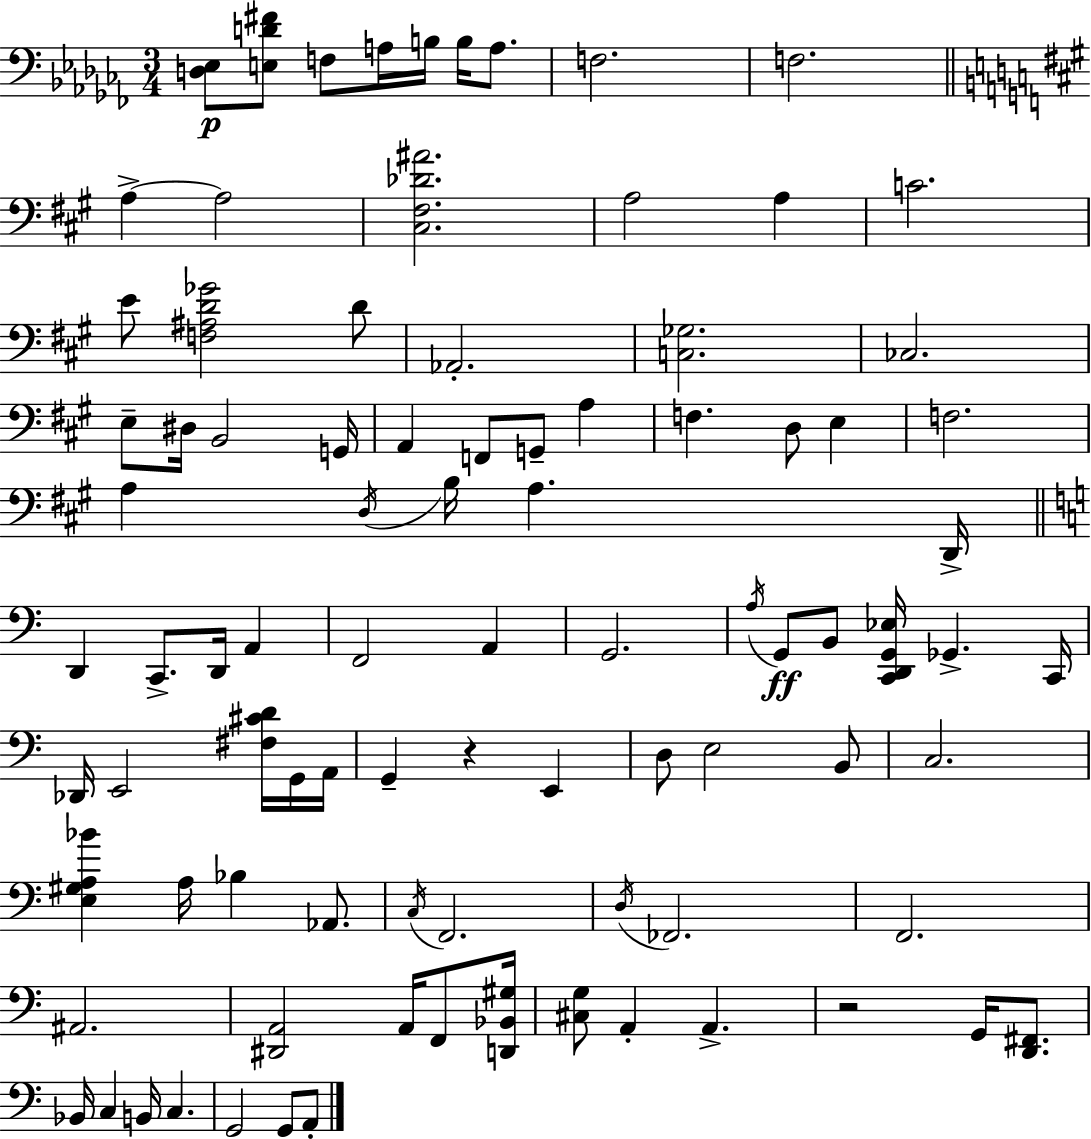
[D3,Eb3]/e [E3,D4,F#4]/e F3/e A3/s B3/s B3/s A3/e. F3/h. F3/h. A3/q A3/h [C#3,F#3,Db4,A#4]/h. A3/h A3/q C4/h. E4/e [F3,A#3,D4,Gb4]/h D4/e Ab2/h. [C3,Gb3]/h. Cb3/h. E3/e D#3/s B2/h G2/s A2/q F2/e G2/e A3/q F3/q. D3/e E3/q F3/h. A3/q {D3/s} B3/s A3/q. D2/s D2/q C2/e. D2/s A2/q F2/h A2/q G2/h. {A3/s} G2/e B2/e [C2,D2,G2,Eb3]/s Gb2/q. C2/s Db2/s E2/h [F#3,C#4,D4]/s G2/s A2/s G2/q R/q E2/q D3/e E3/h B2/e C3/h. [E3,G#3,A3,Bb4]/q A3/s Bb3/q Ab2/e. {C3/s} F2/h. {D3/s} Fb2/h. F2/h. A#2/h. [D#2,A2]/h A2/s F2/e [D2,Bb2,G#3]/s [C#3,G3]/e A2/q A2/q. R/h G2/s [D2,F#2]/e. Bb2/s C3/q B2/s C3/q. G2/h G2/e A2/e